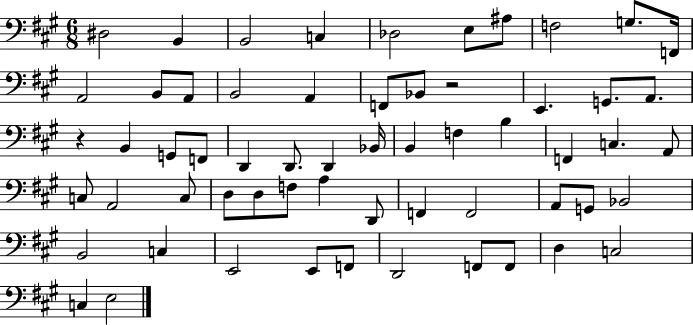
{
  \clef bass
  \numericTimeSignature
  \time 6/8
  \key a \major
  dis2 b,4 | b,2 c4 | des2 e8 ais8 | f2 g8. f,16 | \break a,2 b,8 a,8 | b,2 a,4 | f,8 bes,8 r2 | e,4. g,8. a,8. | \break r4 b,4 g,8 f,8 | d,4 d,8. d,4 bes,16 | b,4 f4 b4 | f,4 c4. a,8 | \break c8 a,2 c8 | d8 d8 f8 a4 d,8 | f,4 f,2 | a,8 g,8 bes,2 | \break b,2 c4 | e,2 e,8 f,8 | d,2 f,8 f,8 | d4 c2 | \break c4 e2 | \bar "|."
}